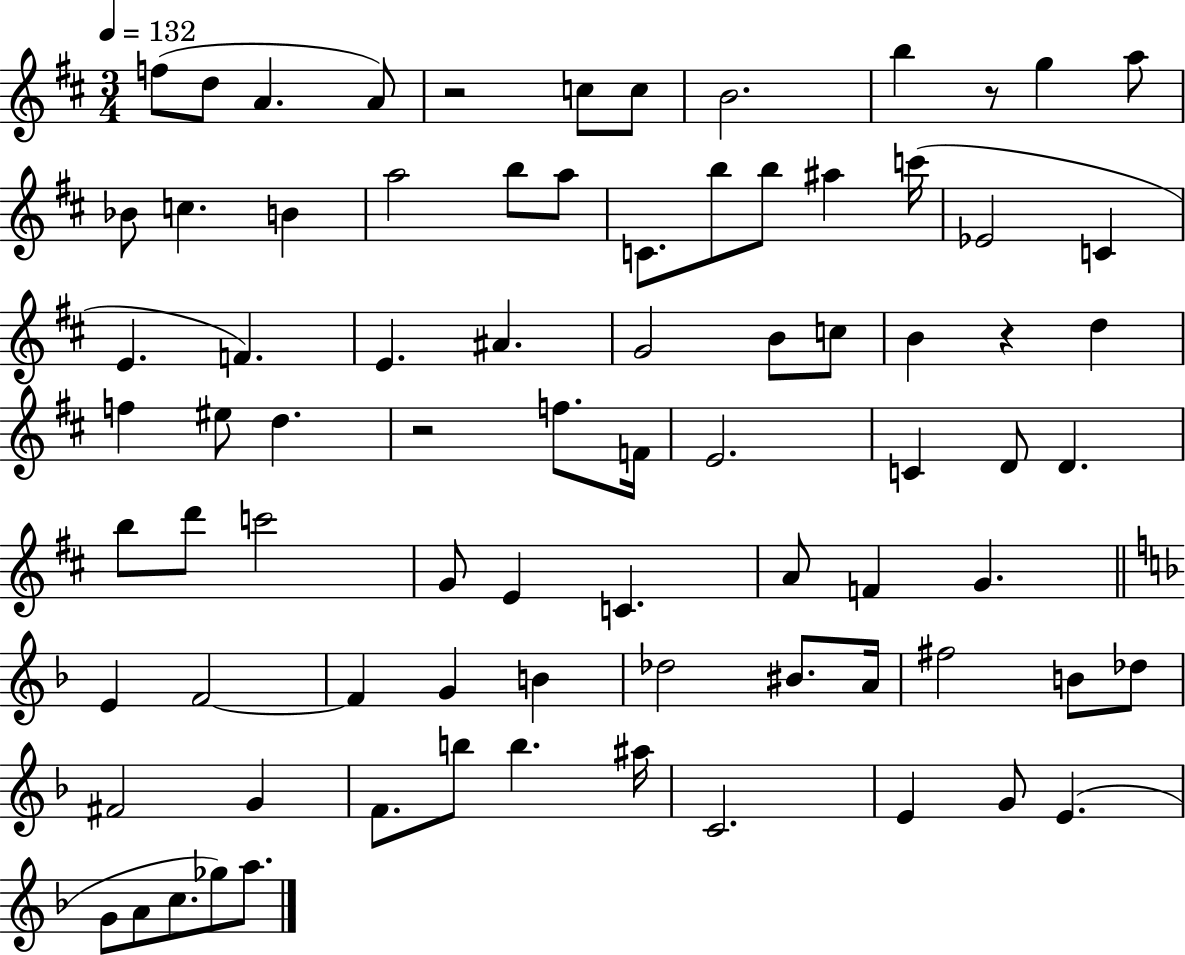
F5/e D5/e A4/q. A4/e R/h C5/e C5/e B4/h. B5/q R/e G5/q A5/e Bb4/e C5/q. B4/q A5/h B5/e A5/e C4/e. B5/e B5/e A#5/q C6/s Eb4/h C4/q E4/q. F4/q. E4/q. A#4/q. G4/h B4/e C5/e B4/q R/q D5/q F5/q E#5/e D5/q. R/h F5/e. F4/s E4/h. C4/q D4/e D4/q. B5/e D6/e C6/h G4/e E4/q C4/q. A4/e F4/q G4/q. E4/q F4/h F4/q G4/q B4/q Db5/h B#4/e. A4/s F#5/h B4/e Db5/e F#4/h G4/q F4/e. B5/e B5/q. A#5/s C4/h. E4/q G4/e E4/q. G4/e A4/e C5/e. Gb5/e A5/e.